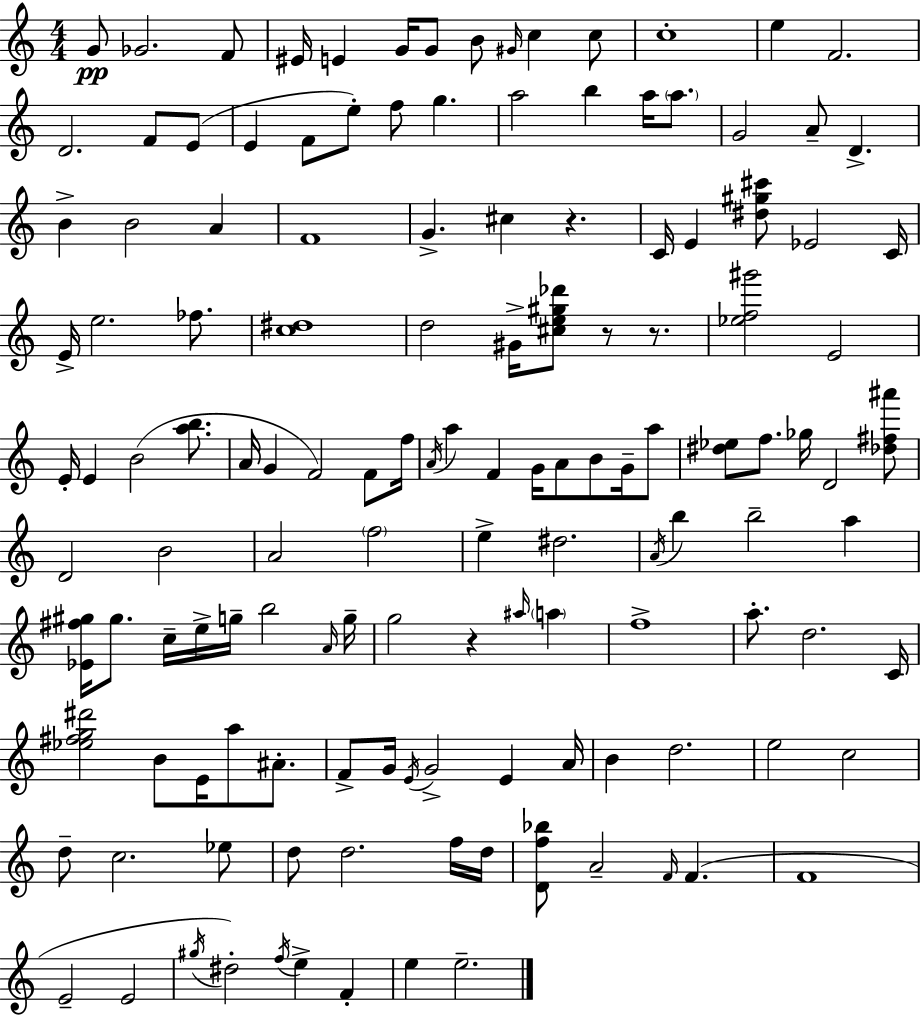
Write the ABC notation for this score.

X:1
T:
M:4/4
L:1/8
K:C
!pp!G _G6 F | ^E/2 =E2 G/2 G B {^G/2} c2 c | .c8 | e2 F6 |
D6 F (E | E2 F .e) f g3 | a4 b2 a/2 a3/2 | G4 !tenuto!A !accent!D3 |
!accent!B2 B4 A2 | F8 | !accent!G3 ^c2 z3 | C/2 E2 [^d^g^c'] _E4 =C/2 |
!accent!E/2 e6 _f3/2 | [c^d]8 | d4 !accent!^G/2 [^ce^g_d'] z z3/2 | [_ef^g']4 =E4 |
.E/2 E2 (B4 [ab]3/2 | A/2 G2 F4) F f/2 | {/A/2} a2 F2 G/2 A B !tenuto!G/2 a | [^d_e] f3/2 _g/2 =D4 [_d^f^a'] |
D4 B4 | A4 f4 | !accent!e2 ^d6 | {/A/2} b2 !tenuto!b4 a2 |
[_E^f^g]/2 ^g3/2 !tenuto!c/2 !accent!=e/2 !tenuto!=g/2 b4 {A/2} !tenuto!=g/2 | g4 z2 {^a/2} =a2 | !accent!f8 | .a3/2 d6 C/2 |
[_e^fg^d']4 B =E/2 a .^A3/2 | !accent!F G/2 {/E/2} !accent!G4 E2 A/2 | B2 d6 | e4 c4 |
!tenuto!d c6 _e | d d6 f/2 d/2 | [Df_b] !tenuto!A4 {F/2} (F3 | F8 |
!tenuto!E4 E4 | {/^g/2} .^d4) {/f/2} !accent!e2 .F2 | e2 !tenuto!e6 |]